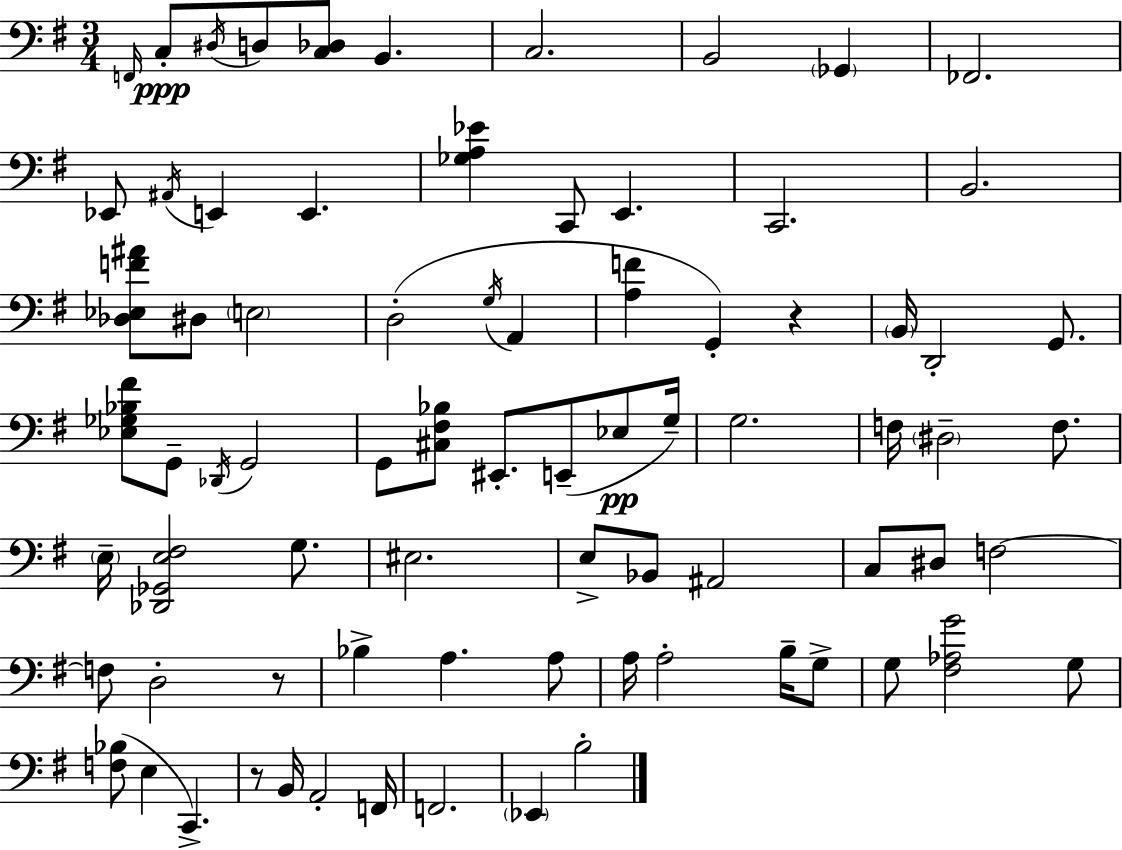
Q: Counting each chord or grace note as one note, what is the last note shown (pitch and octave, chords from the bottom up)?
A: B3